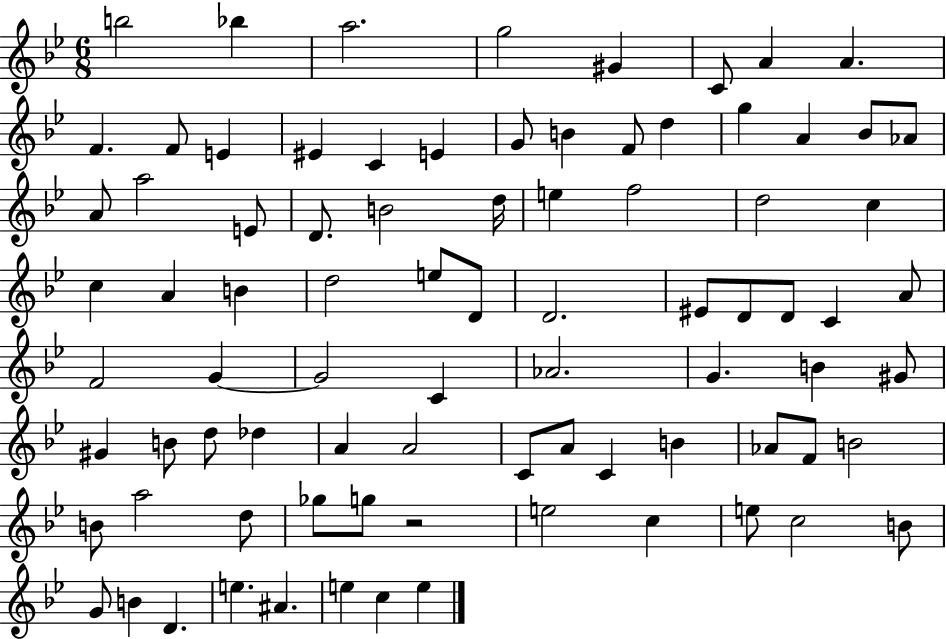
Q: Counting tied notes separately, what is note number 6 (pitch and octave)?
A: C4